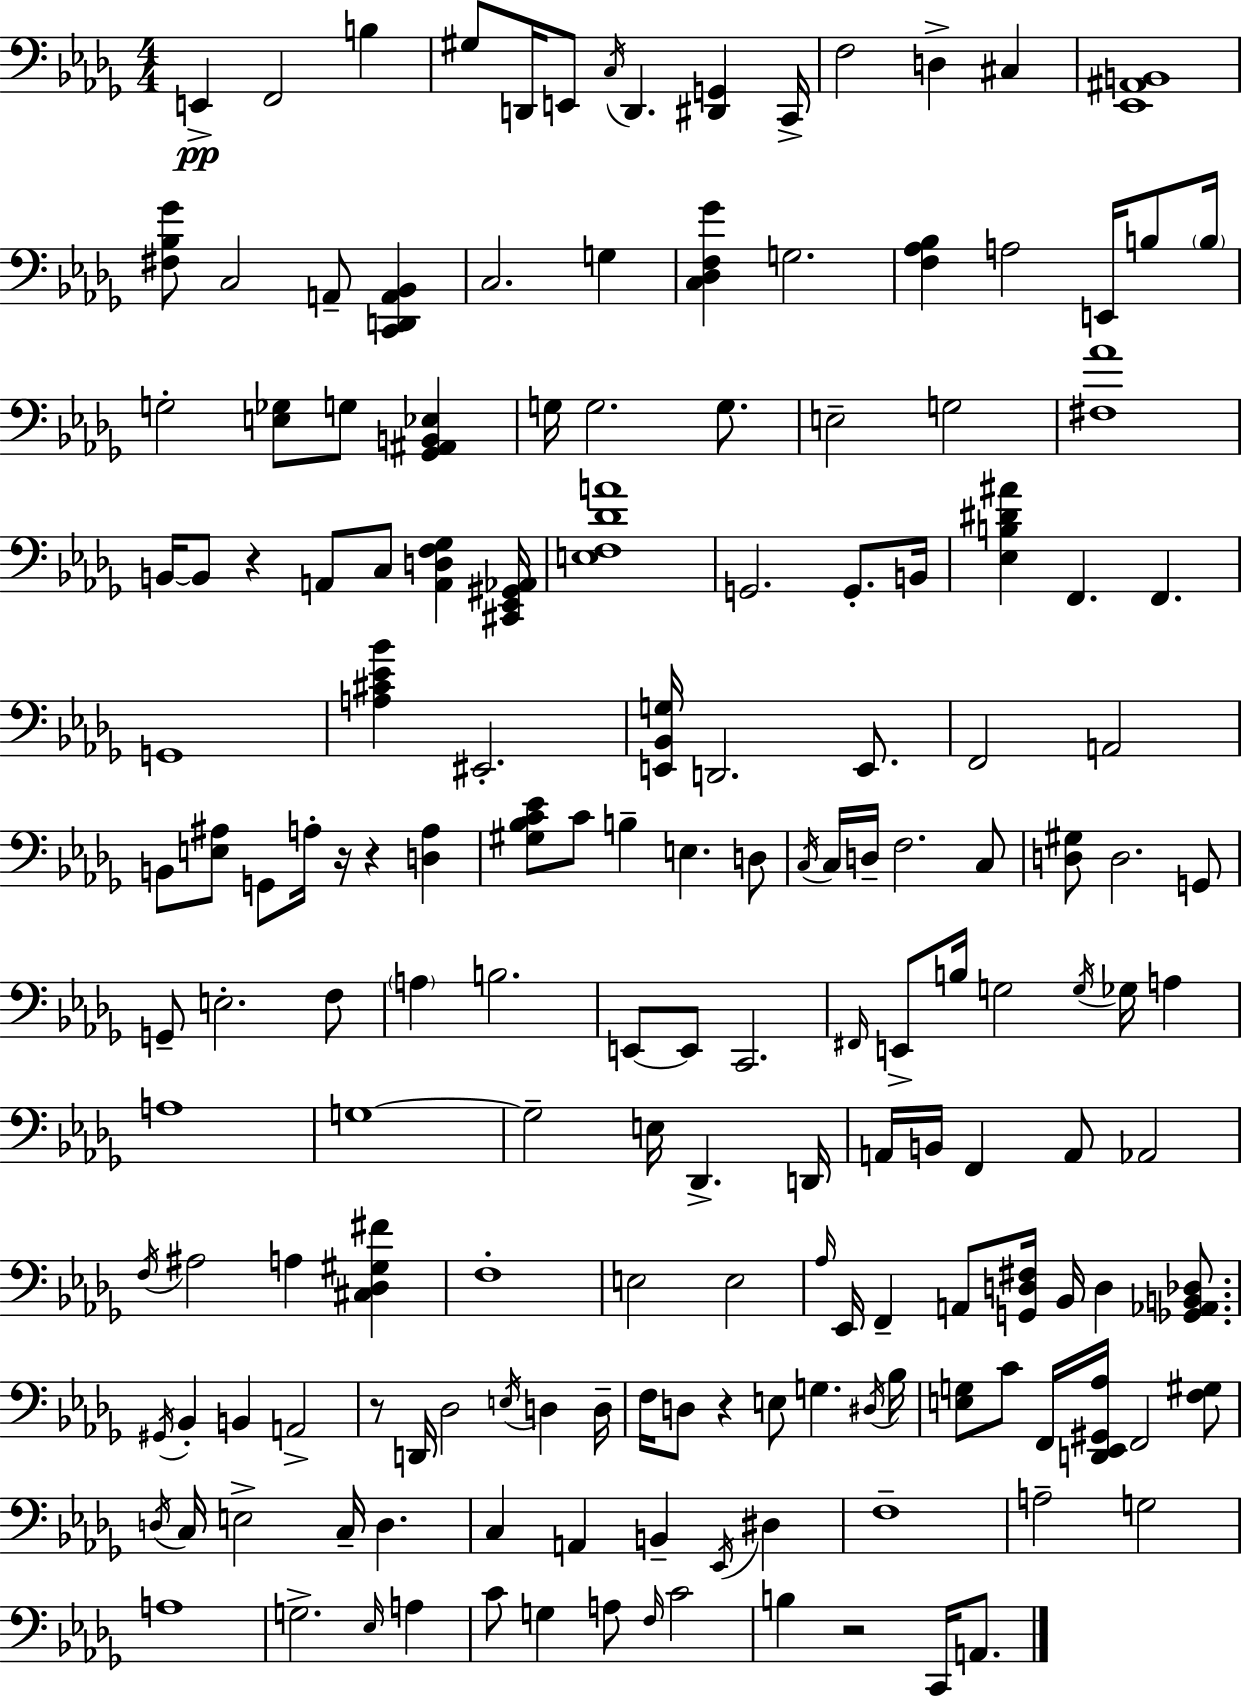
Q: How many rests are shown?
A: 6